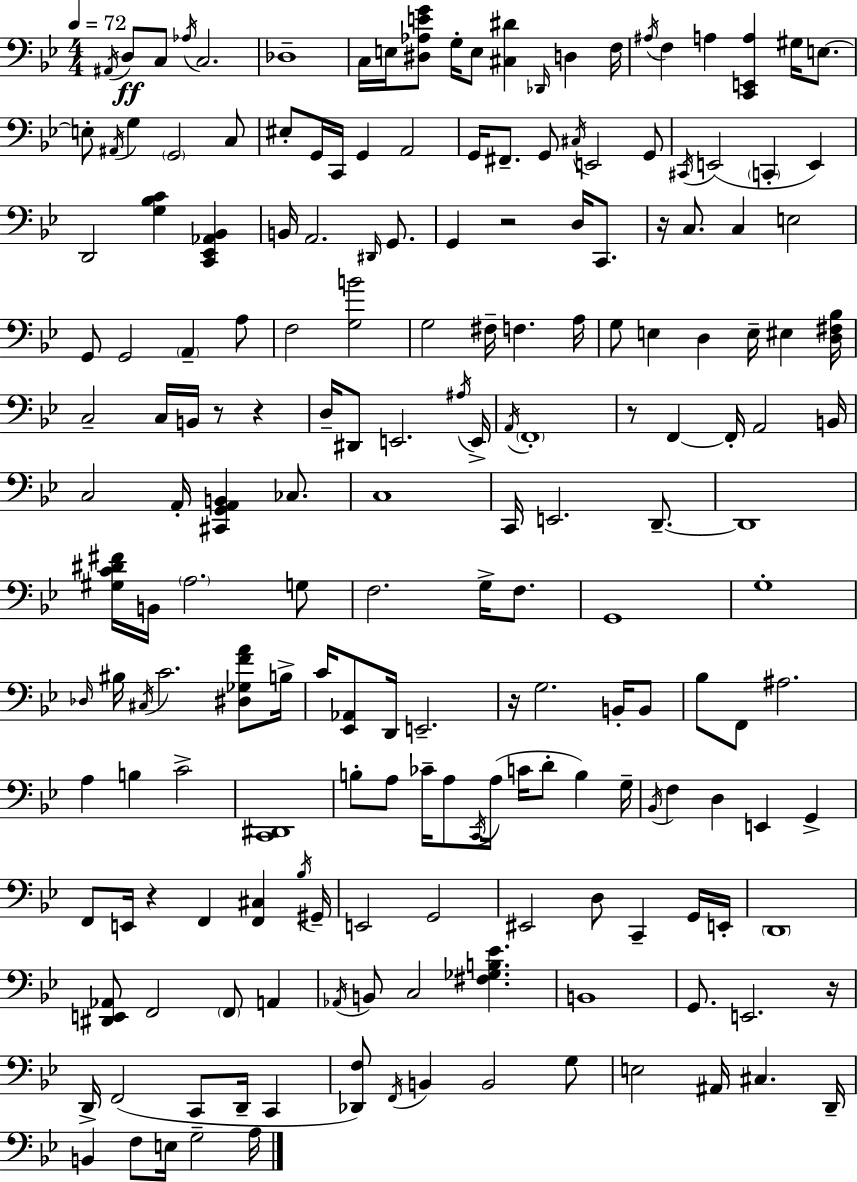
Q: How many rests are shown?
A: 8